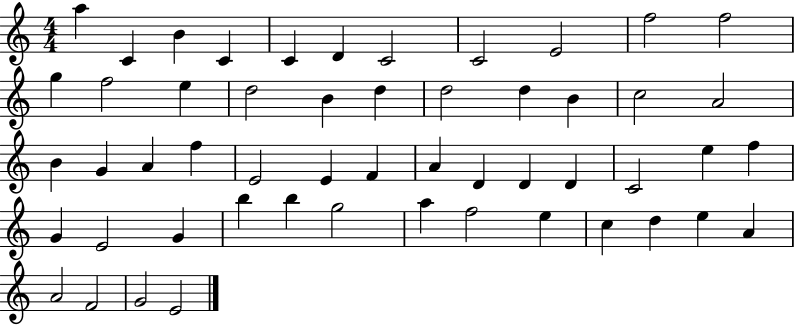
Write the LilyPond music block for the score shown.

{
  \clef treble
  \numericTimeSignature
  \time 4/4
  \key c \major
  a''4 c'4 b'4 c'4 | c'4 d'4 c'2 | c'2 e'2 | f''2 f''2 | \break g''4 f''2 e''4 | d''2 b'4 d''4 | d''2 d''4 b'4 | c''2 a'2 | \break b'4 g'4 a'4 f''4 | e'2 e'4 f'4 | a'4 d'4 d'4 d'4 | c'2 e''4 f''4 | \break g'4 e'2 g'4 | b''4 b''4 g''2 | a''4 f''2 e''4 | c''4 d''4 e''4 a'4 | \break a'2 f'2 | g'2 e'2 | \bar "|."
}